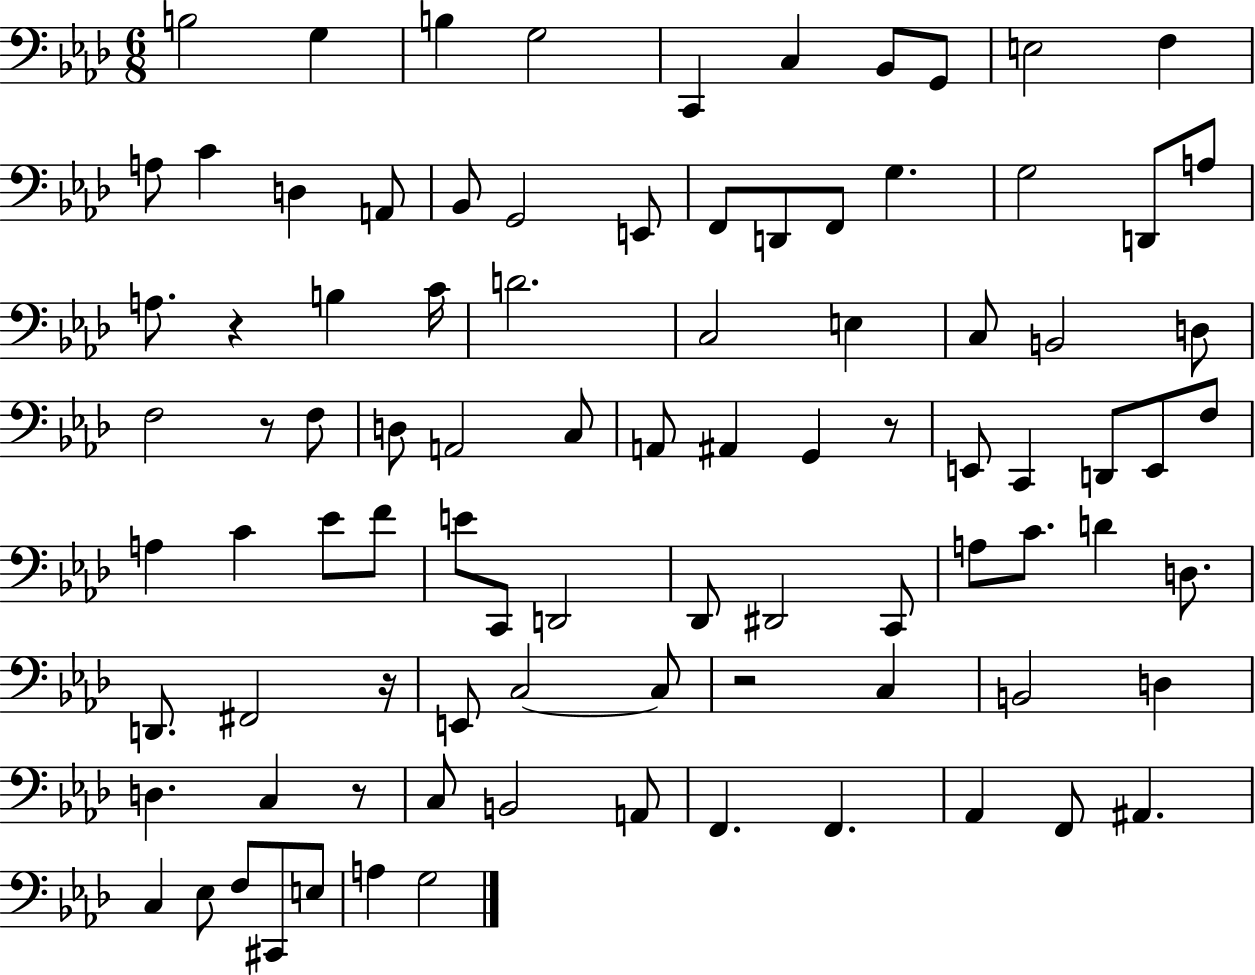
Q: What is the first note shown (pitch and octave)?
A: B3